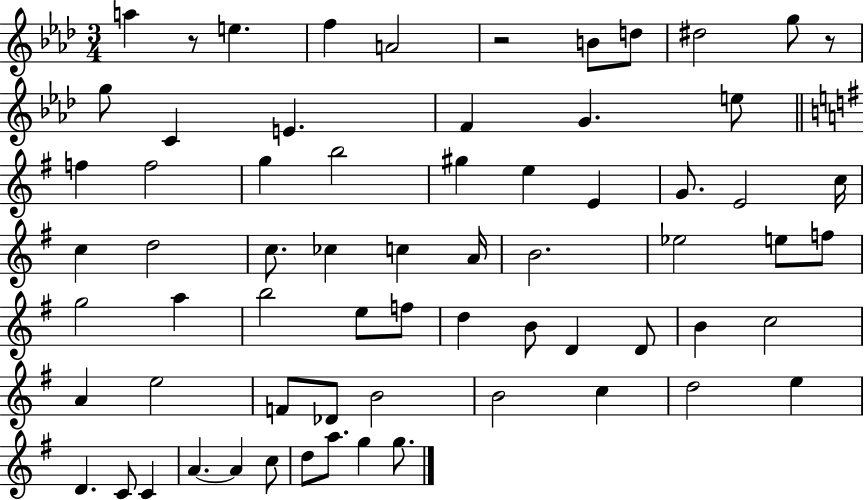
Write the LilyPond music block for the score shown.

{
  \clef treble
  \numericTimeSignature
  \time 3/4
  \key aes \major
  a''4 r8 e''4. | f''4 a'2 | r2 b'8 d''8 | dis''2 g''8 r8 | \break g''8 c'4 e'4. | f'4 g'4. e''8 | \bar "||" \break \key g \major f''4 f''2 | g''4 b''2 | gis''4 e''4 e'4 | g'8. e'2 c''16 | \break c''4 d''2 | c''8. ces''4 c''4 a'16 | b'2. | ees''2 e''8 f''8 | \break g''2 a''4 | b''2 e''8 f''8 | d''4 b'8 d'4 d'8 | b'4 c''2 | \break a'4 e''2 | f'8 des'8 b'2 | b'2 c''4 | d''2 e''4 | \break d'4. c'8 c'4 | a'4.~ a'4 c''8 | d''8 a''8. g''4 g''8. | \bar "|."
}